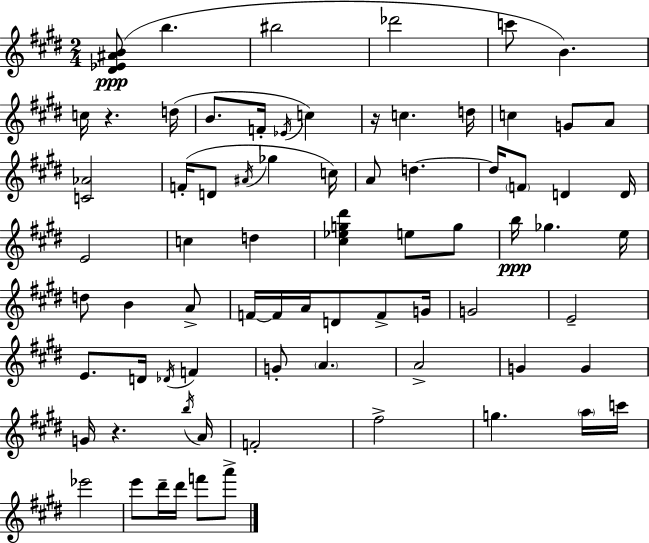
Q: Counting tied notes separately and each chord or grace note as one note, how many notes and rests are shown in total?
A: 75